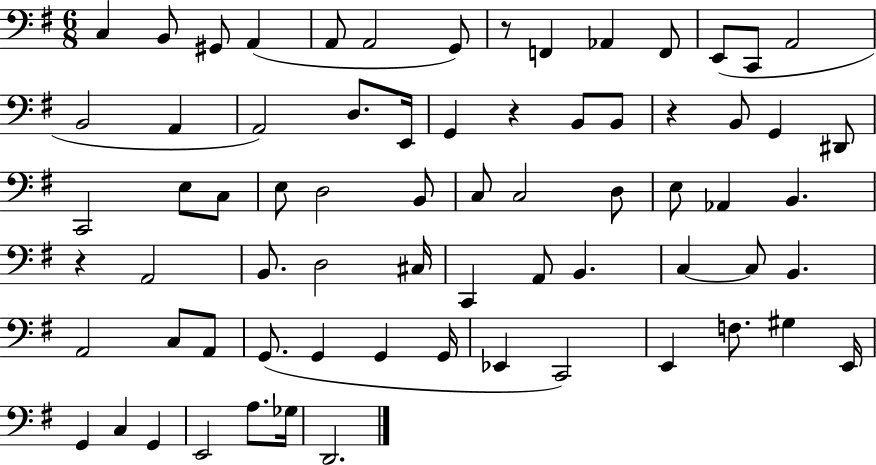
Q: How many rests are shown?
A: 4